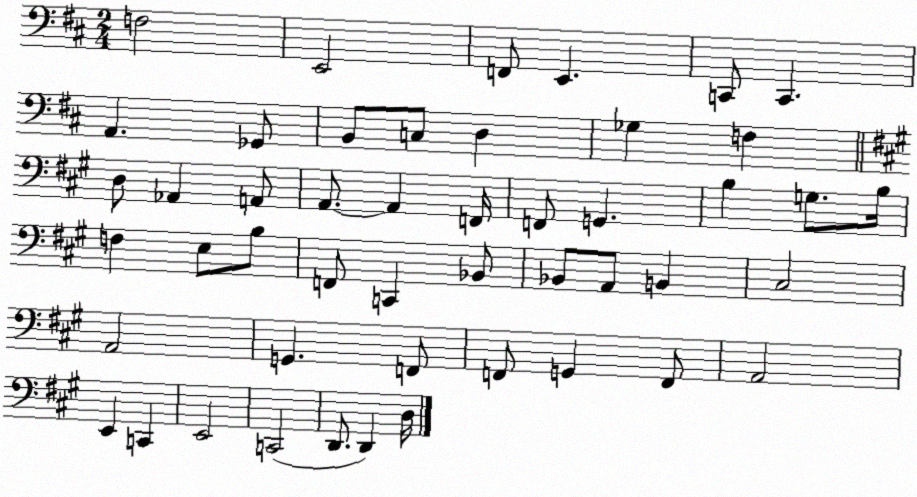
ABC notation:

X:1
T:
M:2/4
L:1/8
K:D clef=bass
=F,4 | E,,4 | =F,, E,,3 | =C,, =C,,3 |
A,,3 _G,, | B,, =C, D,2 | _G,2 =F,2 ||
K:A clef=bass
D, _A,,2 =A,, | A,,3/2- A,,2 =F,,/2 | =F,, =G,,3 | B,2 =G,3/2 B,/2 |
=F,2 E, B, | =F,, =C,,2 _B,, | _B,, A,, =B,,2 | C,4 |
A,,4 | =G,,3 =F,, | =F,, =G,,2 =F,, | A,,4 |
E,,2 =C,,2 | E,,4 | (=C,,4 | D,,3/2 D,,2) D,/2 |]